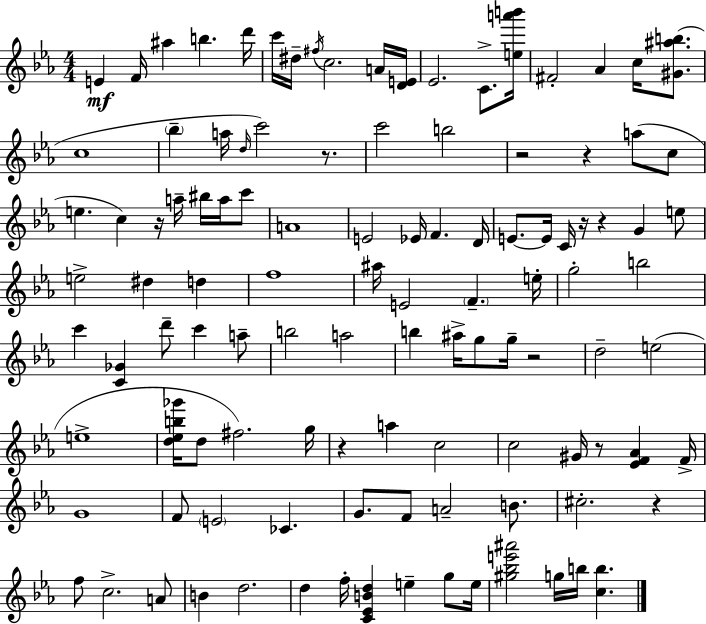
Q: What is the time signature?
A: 4/4